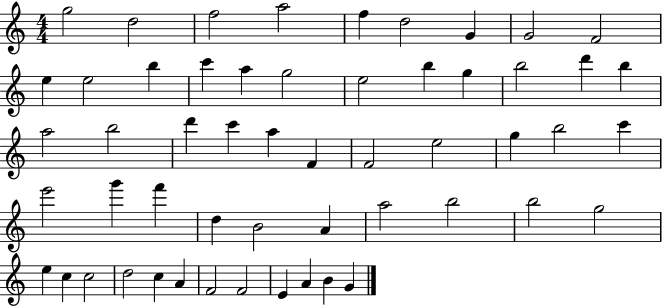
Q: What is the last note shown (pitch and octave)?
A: G4